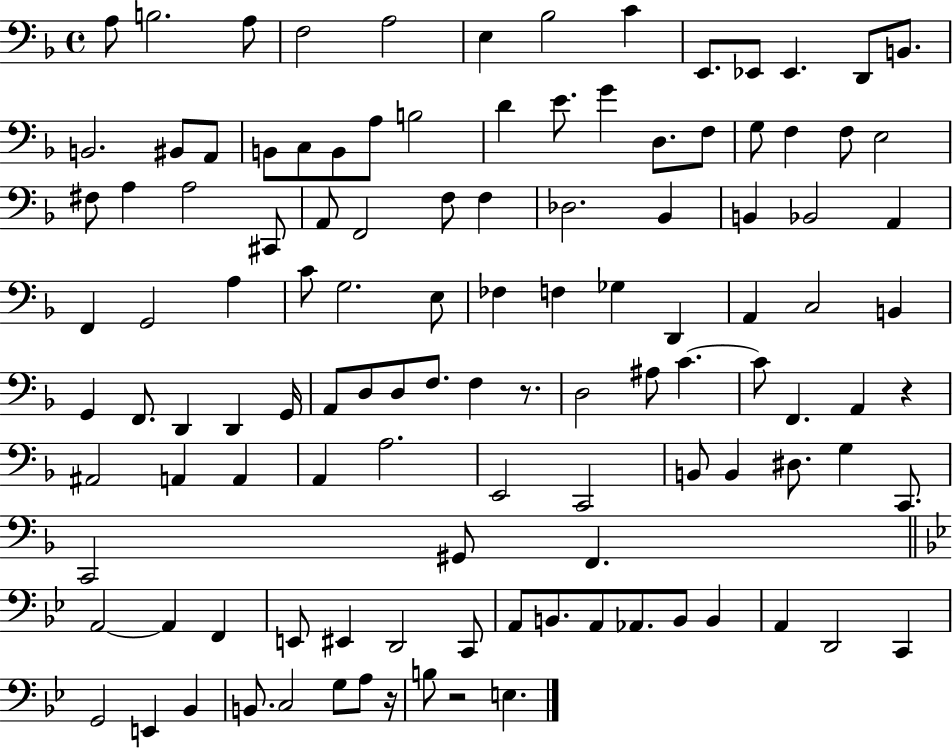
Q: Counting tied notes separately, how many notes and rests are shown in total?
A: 116